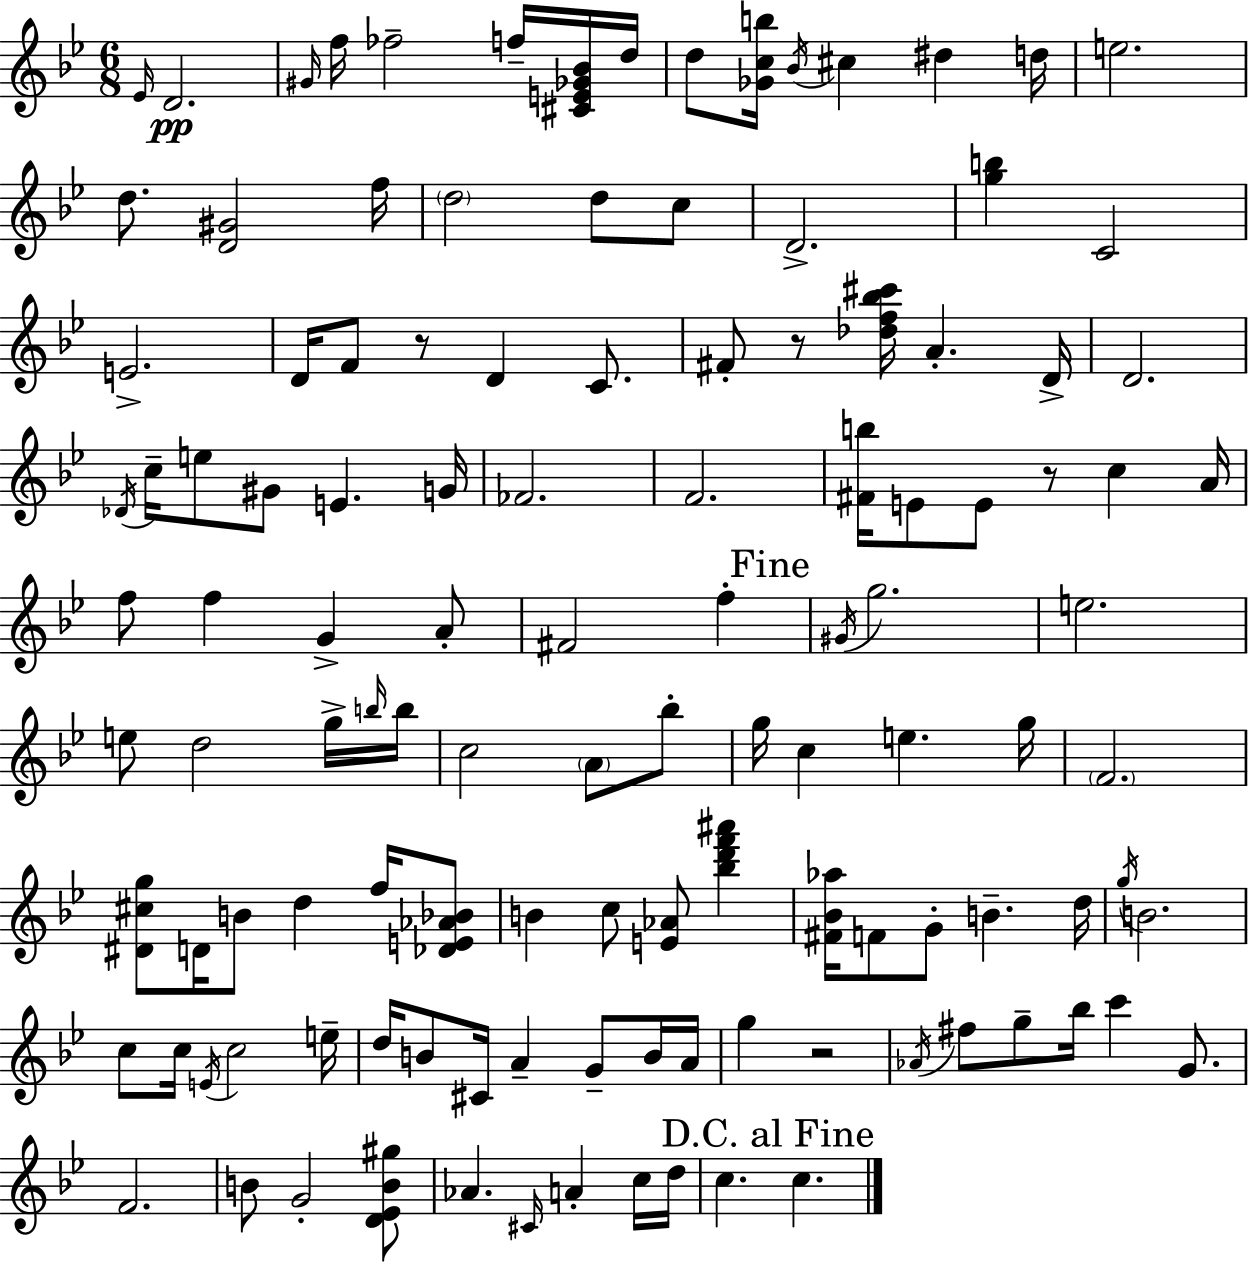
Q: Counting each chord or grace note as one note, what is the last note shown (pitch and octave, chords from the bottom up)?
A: C5